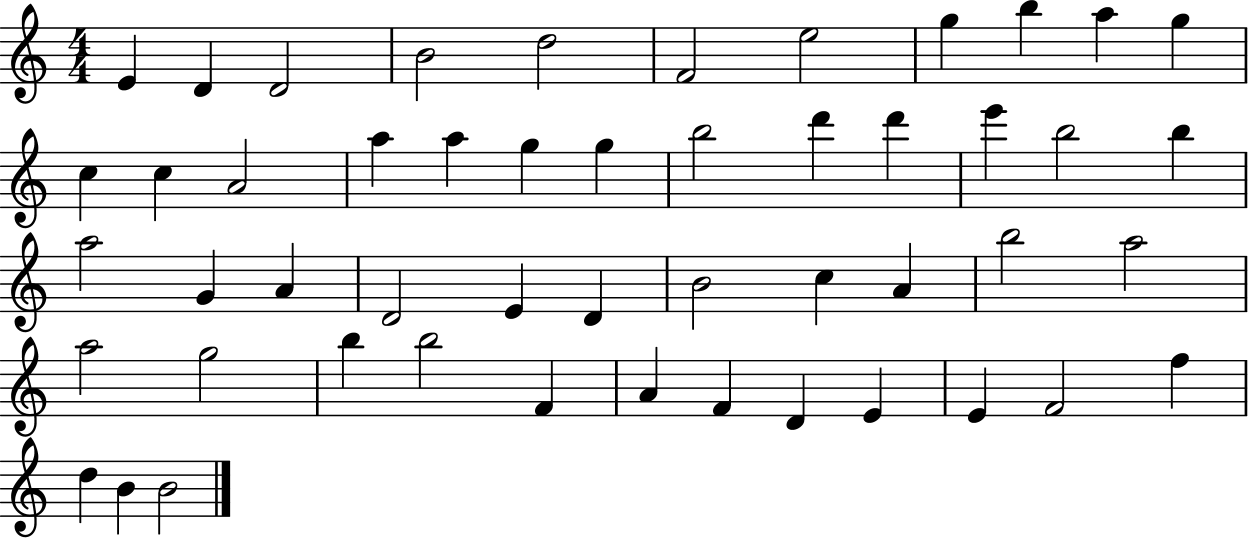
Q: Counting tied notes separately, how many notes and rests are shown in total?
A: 50